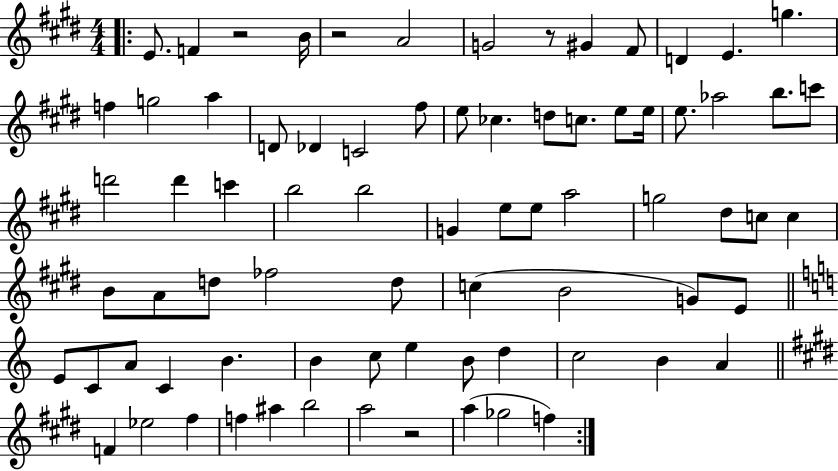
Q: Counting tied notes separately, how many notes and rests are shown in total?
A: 76